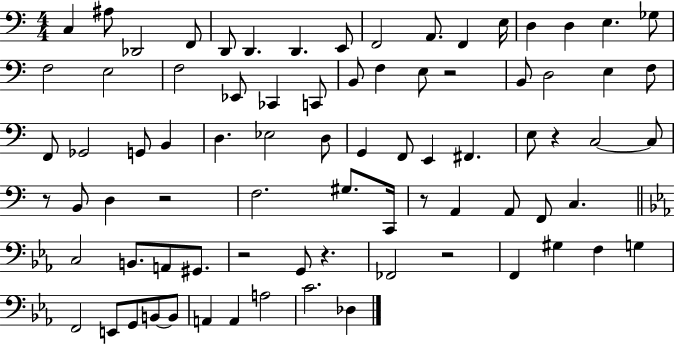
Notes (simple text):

C3/q A#3/e Db2/h F2/e D2/e D2/q. D2/q. E2/e F2/h A2/e. F2/q E3/s D3/q D3/q E3/q. Gb3/e F3/h E3/h F3/h Eb2/e Cb2/q C2/e B2/e F3/q E3/e R/h B2/e D3/h E3/q F3/e F2/e Gb2/h G2/e B2/q D3/q. Eb3/h D3/e G2/q F2/e E2/q F#2/q. E3/e R/q C3/h C3/e R/e B2/e D3/q R/h F3/h. G#3/e. C2/s R/e A2/q A2/e F2/e C3/q. C3/h B2/e. A2/e G#2/e. R/h G2/e R/q. Fb2/h R/h F2/q G#3/q F3/q G3/q F2/h E2/e G2/e B2/e B2/e A2/q A2/q A3/h C4/h. Db3/q